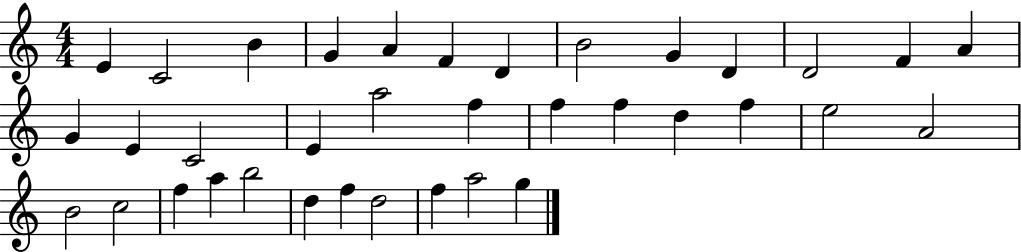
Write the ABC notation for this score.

X:1
T:
M:4/4
L:1/8
K:C
E2 C4 B2 | G2 A2 F2 D2 | B4 G2 D2 | D4 F2 A2 |
G2 E2 C4 | E2 a4 f2 | f2 f2 d2 f2 | e4 A4 |
B4 c4 | f2 a2 b4 | d2 f2 d4 | f2 a4 g2 |]